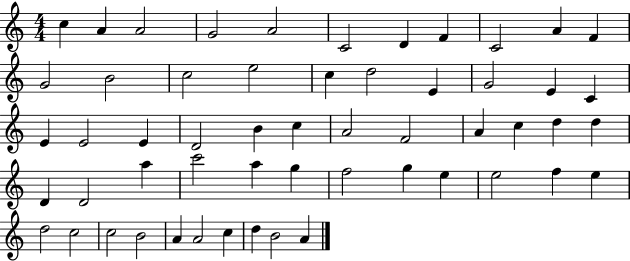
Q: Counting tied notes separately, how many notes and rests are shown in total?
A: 55